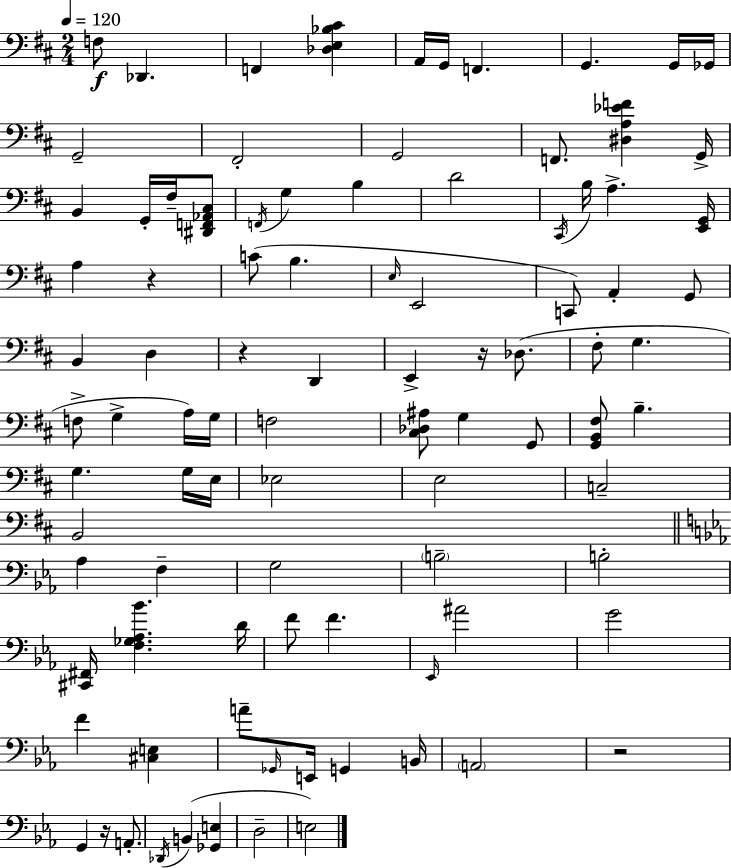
X:1
T:
M:2/4
L:1/8
Q:1/4=120
K:D clef=bass
!f!=F, _D,,3 | =F,,2 [_D,E,_B,C]2 | A,,/2 G,,/2 =F,,3 | G,,3 G,,/2 _G,,/2 |
!tenuto!G,,4 | .F,,4 | G,,4 | =F,,3/2 [^D,A,_E=F]2 !accent!G,,/2 |
B,,2 .G,,/2 !tenuto!F,/2 [^D,,=F,,_A,,C,] | {/=F,,/2} G,2 B,2 | D4 | {/C,,/2} B,/2 !accent!A,3 [E,,G,,]/2 |
A,2 z2 | (=C B,3 | {E,/2} E,,4 | =C,,) .A,,2 G,, |
B,,2 D,2 | z2 D,,2 | !accent!E,,2 z/2 (_D,3/2 | .F, G,3 |
!accent!=F, !accent!G,2 A,/2) G,/2 | =F,4 | [C,_D,^A,] G,2 G,, | [G,,B,,F,] !tenuto!B,3 |
G,3 G,/2 E,/2 | _E,4 | E,4 | !tenuto!=C,4 |
B,,4 ||
K:Cm clef=bass
A,2 !tenuto!F,2 | G,4 | !tenuto!=B,4 | .=B,4 |
[^C,,^F,,]/2 [=F,_G,A,B]3 D/2 | F F3 | {E,,/2} ^A4 | G4 |
F2 [^C,=E,]2 | !tenuto!=A {_G,,/2} =E,,/2 =G,,2 =B,,/2 | =A,,4 | z4 |
G,,2 z/2 .=A,,3/2 | {/_D,,/2} (=B,,2 [_G,,=E,]2 | !tenuto!D,4 | =E,4) |]